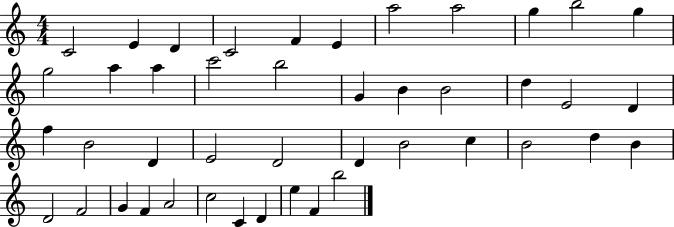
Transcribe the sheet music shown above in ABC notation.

X:1
T:
M:4/4
L:1/8
K:C
C4 E2 D2 | C4 F2 E2 | a4 a4 | g2 b4 g2 |
g4 a2 a2 | c'4 b4 | G2 B2 B4 | d2 E4 D2 |
f2 B4 D2 | E4 D4 | D2 B4 c2 | B4 d2 B2 |
D4 F4 | G2 F2 A4 | c4 C2 D2 | e2 F2 b4 |]